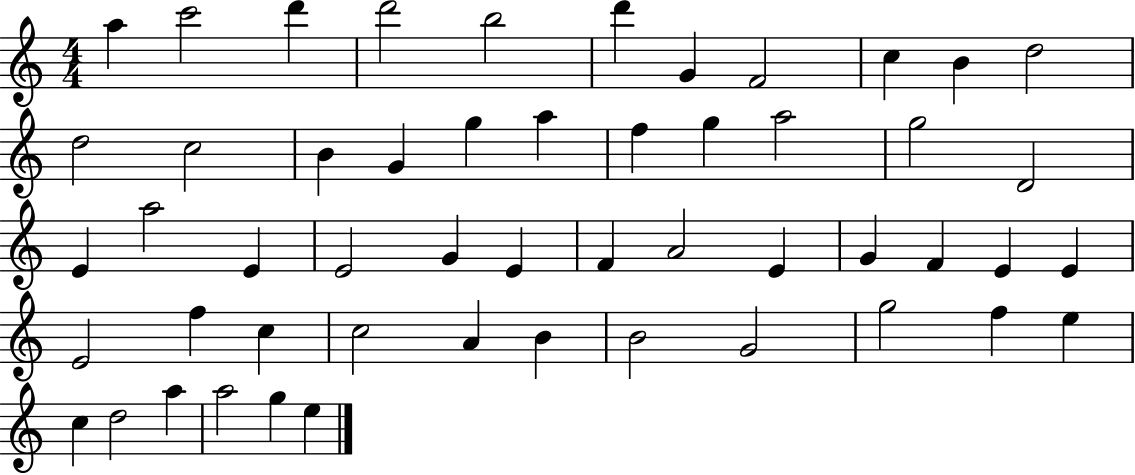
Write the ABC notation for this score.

X:1
T:
M:4/4
L:1/8
K:C
a2 c'4 d'2 | d'4 b4 | d'2 G2 F4 | c2 B2 d4 |
d4 c4 | B2 G2 g2 a2 | f2 g2 a4 | g4 D4 |
E2 a4 E2 | E4 G2 E2 | F2 A4 E2 | G2 F2 E2 E2 |
E4 f2 c2 | c4 A2 B2 | B4 G4 | g4 f2 e2 |
c2 d4 a2 | a4 g2 e2 |]